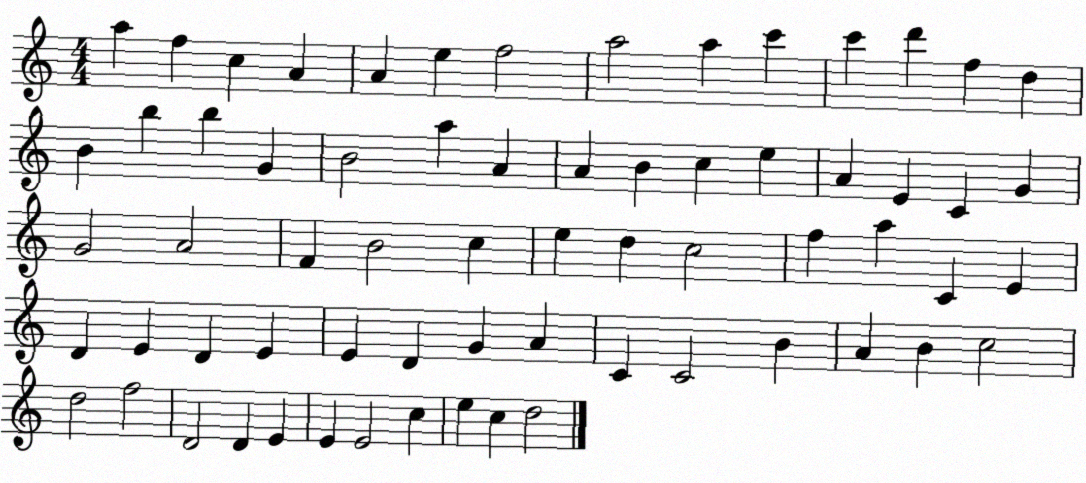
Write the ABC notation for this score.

X:1
T:
M:4/4
L:1/8
K:C
a2 f2 c2 A2 | A2 e2 f4 | a4 a2 c'2 | c'2 d'2 f2 d2 |
B2 b2 b2 G2 | B4 a2 A2 | A2 B2 c2 e2 | A2 E2 C2 G2 |
G4 A4 | F2 B4 c2 | e2 d2 c4 | f2 a2 C2 E2 |
D2 E2 D2 E2 | E2 D2 G2 A2 | C2 C4 B2 | A2 B2 c4 |
d4 f4 | D4 D2 E2 | E2 E4 c2 | e2 c2 d4 |]